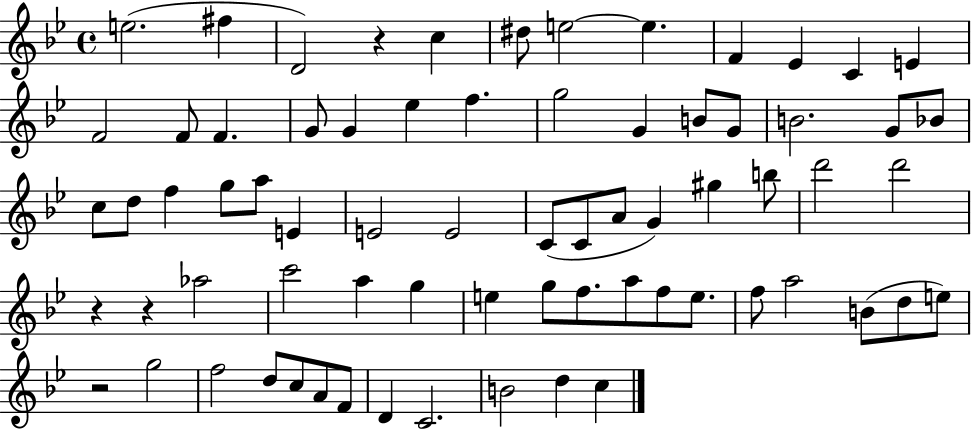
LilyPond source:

{
  \clef treble
  \time 4/4
  \defaultTimeSignature
  \key bes \major
  e''2.( fis''4 | d'2) r4 c''4 | dis''8 e''2~ e''4. | f'4 ees'4 c'4 e'4 | \break f'2 f'8 f'4. | g'8 g'4 ees''4 f''4. | g''2 g'4 b'8 g'8 | b'2. g'8 bes'8 | \break c''8 d''8 f''4 g''8 a''8 e'4 | e'2 e'2 | c'8( c'8 a'8 g'4) gis''4 b''8 | d'''2 d'''2 | \break r4 r4 aes''2 | c'''2 a''4 g''4 | e''4 g''8 f''8. a''8 f''8 e''8. | f''8 a''2 b'8( d''8 e''8) | \break r2 g''2 | f''2 d''8 c''8 a'8 f'8 | d'4 c'2. | b'2 d''4 c''4 | \break \bar "|."
}